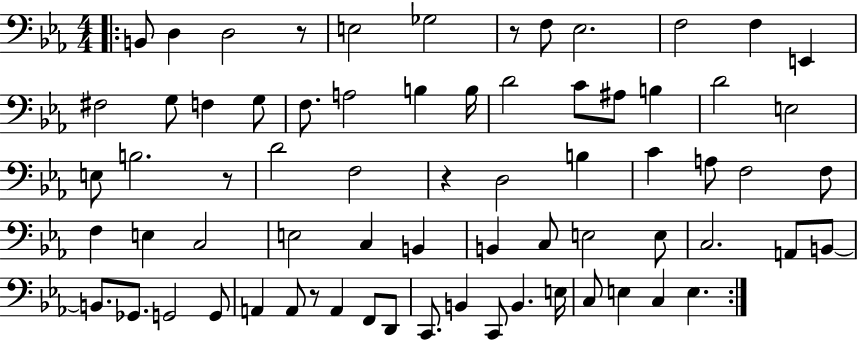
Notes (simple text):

B2/e D3/q D3/h R/e E3/h Gb3/h R/e F3/e Eb3/h. F3/h F3/q E2/q F#3/h G3/e F3/q G3/e F3/e. A3/h B3/q B3/s D4/h C4/e A#3/e B3/q D4/h E3/h E3/e B3/h. R/e D4/h F3/h R/q D3/h B3/q C4/q A3/e F3/h F3/e F3/q E3/q C3/h E3/h C3/q B2/q B2/q C3/e E3/h E3/e C3/h. A2/e B2/e B2/e. Gb2/e. G2/h G2/e A2/q A2/e R/e A2/q F2/e D2/e C2/e. B2/q C2/e B2/q. E3/s C3/e E3/q C3/q E3/q.